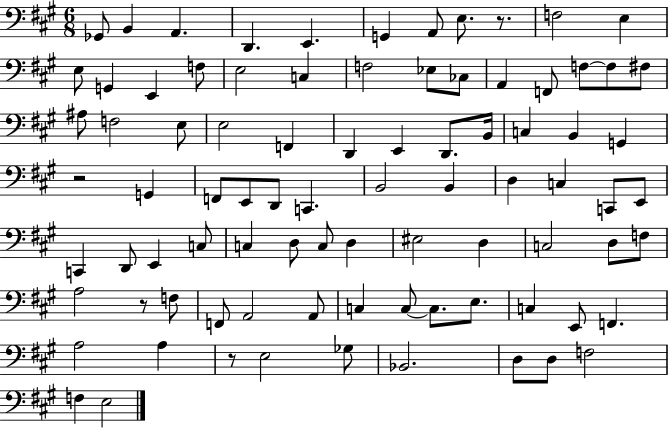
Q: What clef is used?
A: bass